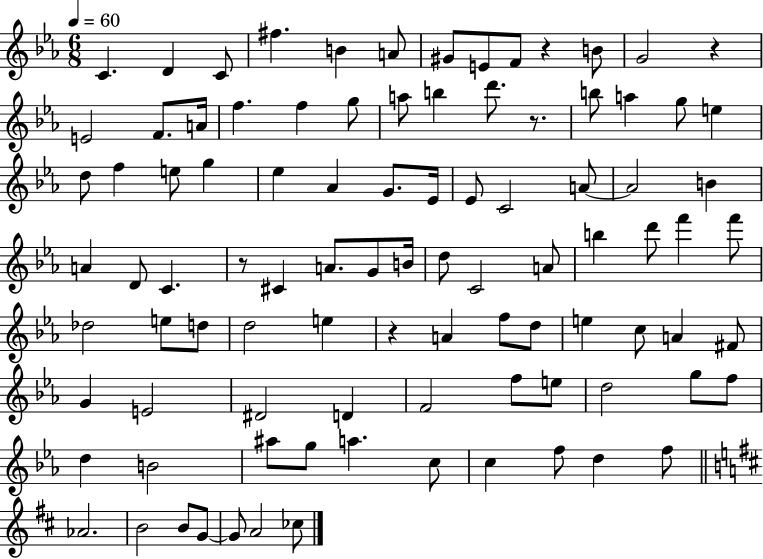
{
  \clef treble
  \numericTimeSignature
  \time 6/8
  \key ees \major
  \tempo 4 = 60
  c'4. d'4 c'8 | fis''4. b'4 a'8 | gis'8 e'8 f'8 r4 b'8 | g'2 r4 | \break e'2 f'8. a'16 | f''4. f''4 g''8 | a''8 b''4 d'''8. r8. | b''8 a''4 g''8 e''4 | \break d''8 f''4 e''8 g''4 | ees''4 aes'4 g'8. ees'16 | ees'8 c'2 a'8~ | a'2 b'4 | \break a'4 d'8 c'4. | r8 cis'4 a'8. g'8 b'16 | d''8 c'2 a'8 | b''4 d'''8 f'''4 f'''8 | \break des''2 e''8 d''8 | d''2 e''4 | r4 a'4 f''8 d''8 | e''4 c''8 a'4 fis'8 | \break g'4 e'2 | dis'2 d'4 | f'2 f''8 e''8 | d''2 g''8 f''8 | \break d''4 b'2 | ais''8 g''8 a''4. c''8 | c''4 f''8 d''4 f''8 | \bar "||" \break \key b \minor aes'2. | b'2 b'8 g'8~ | g'8 a'2 ces''8 | \bar "|."
}